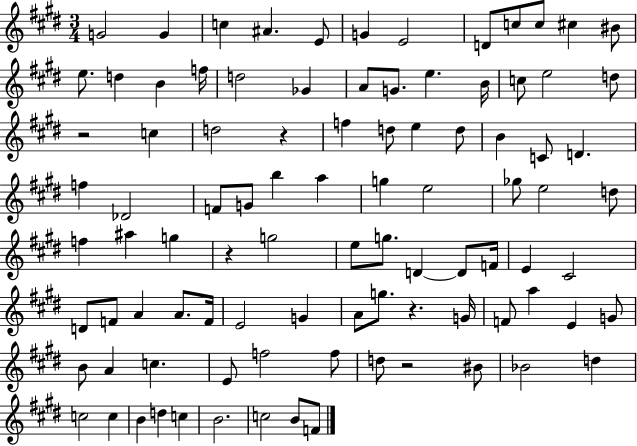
X:1
T:
M:3/4
L:1/8
K:E
=G4 =G2 | =c2 ^A3 E | =G2 E4 | =D =c =c ^c2 ^B |
e3/2 =d2 B2 =f/2 | =d4 _G2 | A =G3/2 e3 B/2 | =c e4 =d |
z4 =c2 | =d4 z2 | =f2 =d e2 =d | B2 =C =D3 |
=f2 _D4 | =F =G b2 a2 | =g2 e4 | _g e4 =d |
=f2 ^a2 =g2 | z2 =g4 | e =g3/2 =D2- =D =F/2 | E2 C4 |
=D =F A2 A3/2 =F/2 | E4 =G2 | A =g3/2 z3 =G/2 | =F a2 E2 =G |
B A2 =c3 | E =f4 =f | =d z4 ^B | _B4 =d2 |
=c4 =c2 | B2 =d2 =c2 | B6 | =c4 B =F |]